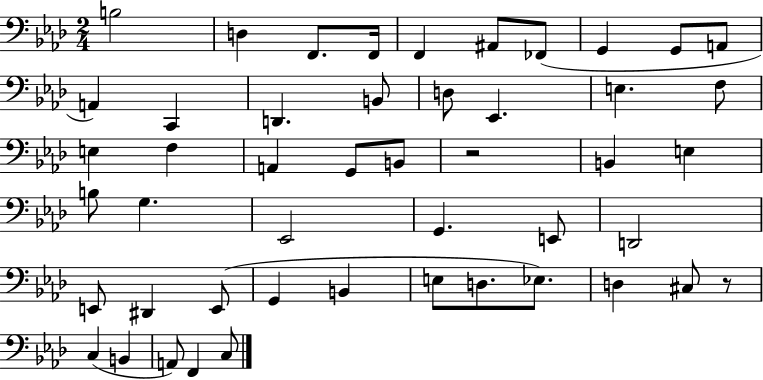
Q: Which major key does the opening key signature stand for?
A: Ab major